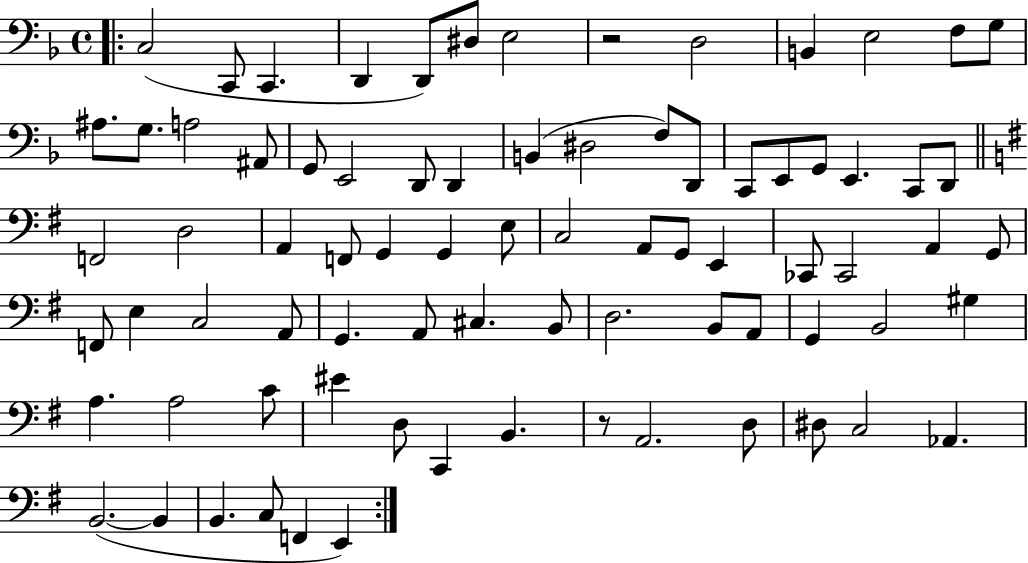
C3/h C2/e C2/q. D2/q D2/e D#3/e E3/h R/h D3/h B2/q E3/h F3/e G3/e A#3/e. G3/e. A3/h A#2/e G2/e E2/h D2/e D2/q B2/q D#3/h F3/e D2/e C2/e E2/e G2/e E2/q. C2/e D2/e F2/h D3/h A2/q F2/e G2/q G2/q E3/e C3/h A2/e G2/e E2/q Cb2/e Cb2/h A2/q G2/e F2/e E3/q C3/h A2/e G2/q. A2/e C#3/q. B2/e D3/h. B2/e A2/e G2/q B2/h G#3/q A3/q. A3/h C4/e E#4/q D3/e C2/q B2/q. R/e A2/h. D3/e D#3/e C3/h Ab2/q. B2/h. B2/q B2/q. C3/e F2/q E2/q